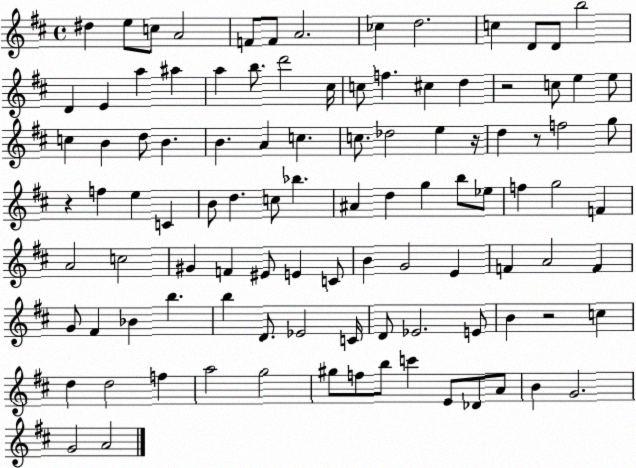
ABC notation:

X:1
T:
M:C
L:1/8
K:D
^d2 e =c A4 | =F =F A6 | _c2 d6 | =c2 D D b4 |
D2 E2 a2 ^a2 | a2 b3/2 d'4 c/2 | =c =f3 ^c2 d2 | z4 =c e2 e |
=c2 B2 d B3 | B3 A2 =c3 | =c3/2 _d4 e2 z/2 | d2 z =f4 g |
z2 =f2 e2 =C2 | B d3 =c _b3 | ^A2 d2 g2 b _e | =f2 g4 =F2 |
A4 =c4 | ^G2 =F2 ^E =E2 =C | B2 G4 E2 | =F2 A4 =F2 |
G F2 _B2 =b3 | b2 D3/2 _E4 =C/2 | D _E6 =E | B2 z4 =c2 |
d2 d4 =f2 | a4 g4 | ^g =f b =c'2 E _D A | B2 G6 |
G4 A4 |]